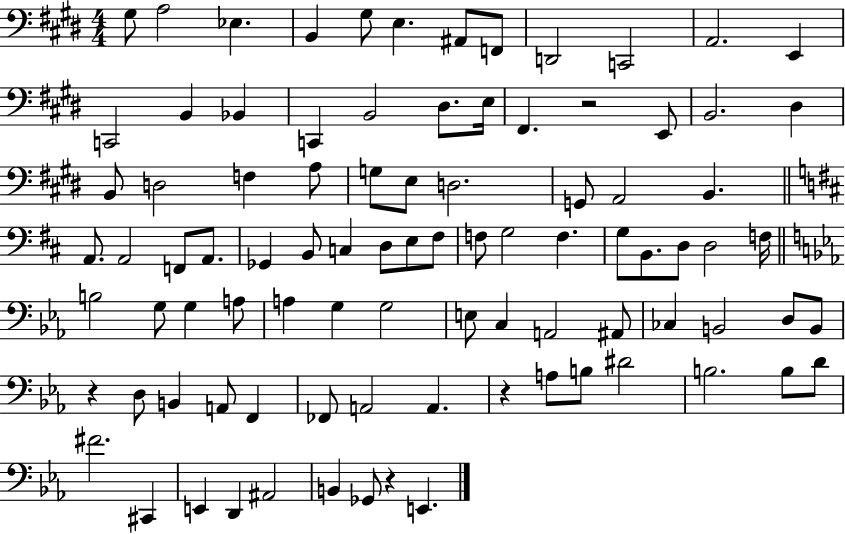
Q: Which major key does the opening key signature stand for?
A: E major